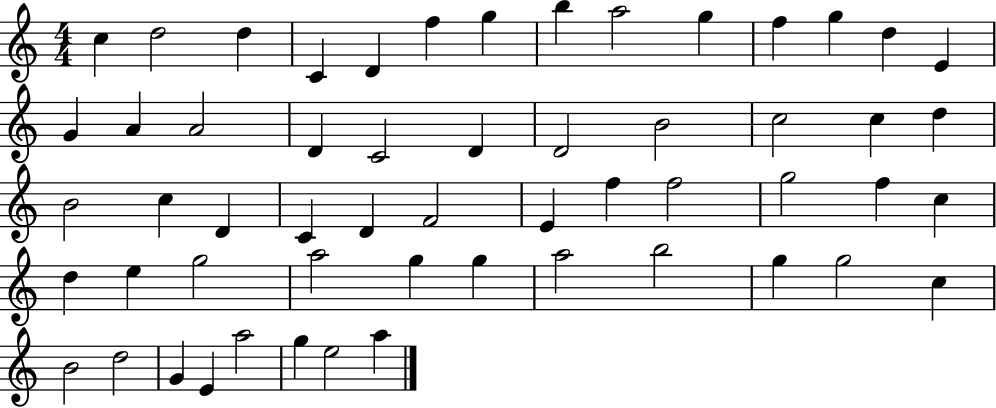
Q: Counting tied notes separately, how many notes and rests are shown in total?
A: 56